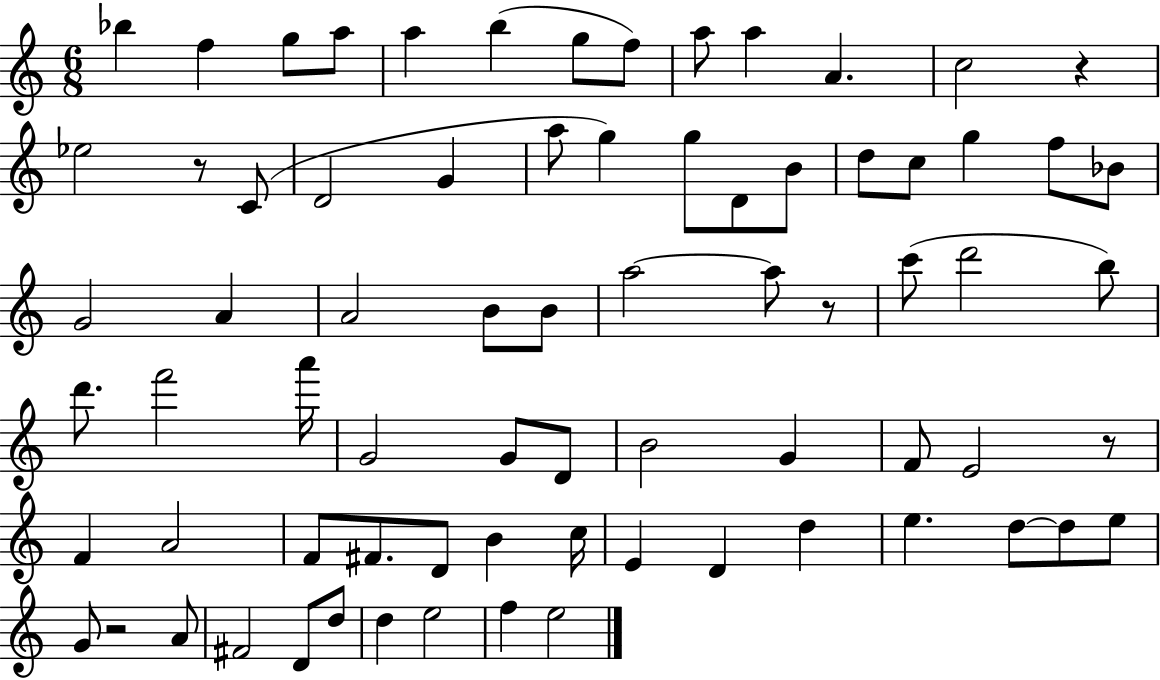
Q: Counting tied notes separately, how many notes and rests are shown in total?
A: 74